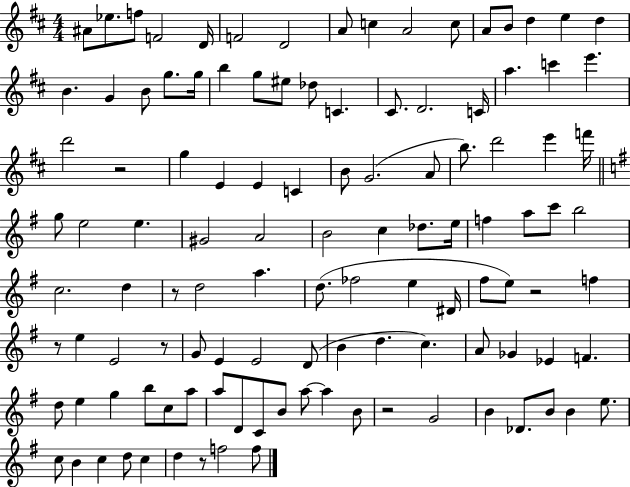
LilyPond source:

{
  \clef treble
  \numericTimeSignature
  \time 4/4
  \key d \major
  ais'8 ees''8. f''8 f'2 d'16 | f'2 d'2 | a'8 c''4 a'2 c''8 | a'8 b'8 d''4 e''4 d''4 | \break b'4. g'4 b'8 g''8. g''16 | b''4 g''8 eis''8 des''8 c'4. | cis'8. d'2. c'16 | a''4. c'''4 e'''4. | \break d'''2 r2 | g''4 e'4 e'4 c'4 | b'8 g'2.( a'8 | b''8.) d'''2 e'''4 f'''16 | \break \bar "||" \break \key g \major g''8 e''2 e''4. | gis'2 a'2 | b'2 c''4 des''8. e''16 | f''4 a''8 c'''8 b''2 | \break c''2. d''4 | r8 d''2 a''4. | d''8.( fes''2 e''4 dis'16 | fis''8 e''8) r2 f''4 | \break r8 e''4 e'2 r8 | g'8 e'4 e'2 d'8( | b'4 d''4. c''4.) | a'8 ges'4 ees'4 f'4. | \break d''8 e''4 g''4 b''8 c''8 a''8 | a''8 d'8 c'8 b'8 a''8~ a''4 b'8 | r2 g'2 | b'4 des'8. b'8 b'4 e''8. | \break c''8 b'4 c''4 d''8 c''4 | d''4 r8 f''2 f''8 | \bar "|."
}